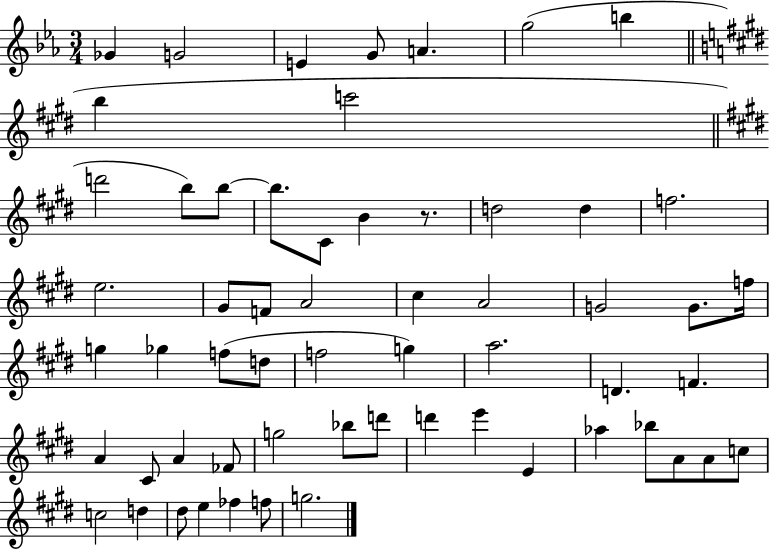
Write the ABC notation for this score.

X:1
T:
M:3/4
L:1/8
K:Eb
_G2 =G4 | =E2 G =A3 | (g4 =b2 ||
K:E
b2 =c'4 ||
K:E
=d'4 b) b- | b3/2 C B2 z3/2 | =d4 =d2 | =f6 |
e6 | G =F A4 | c2 A4 | =G4 =G3/2 =f/2 |
=g2 _g2 (=f =d | =f4 =g2) | a6 | =D3 =F3 |
A2 C A2 _F | =g4 _b =d' | =d'2 e'2 E2 | _a2 _b =A =A =c |
=c4 =d2 | d e2 _f2 =f | =g6 |]